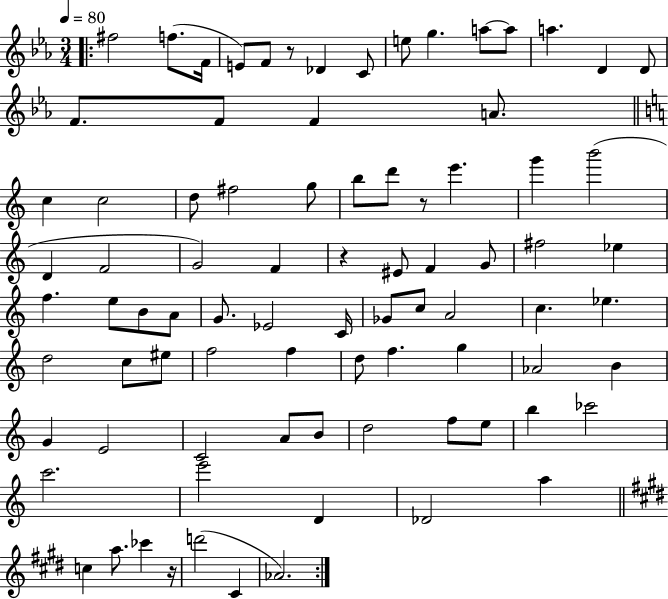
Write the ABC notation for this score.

X:1
T:
M:3/4
L:1/8
Q:1/4=80
K:Eb
|: ^f4 (=f3/2 =F/2 | =E) F z _D2 C | =e g3 =a- =a | =a3 D2 D |
F3/2 F F2 =A3/2 ||
K:C
c2 c4 | d ^f4 g | b d' z e'3 | g'2 (b'4 |
D2 F4 | G4) F2 | z2 ^E F2 G | ^f4 _e2 |
f3 e B A | G3/2 _E4 C/2 | _G c A4 | c3 _e3 |
d4 c ^e | f4 f2 | d f3 g2 | _A4 B2 |
G2 E4 | C4 A B | d4 f e | b2 _c'4 |
c'6 | e'4 D2 | _D4 a2 ||
K:E
=c2 a3/2 _c'2 z/2 | (=d'4 C2 | _A6) :|